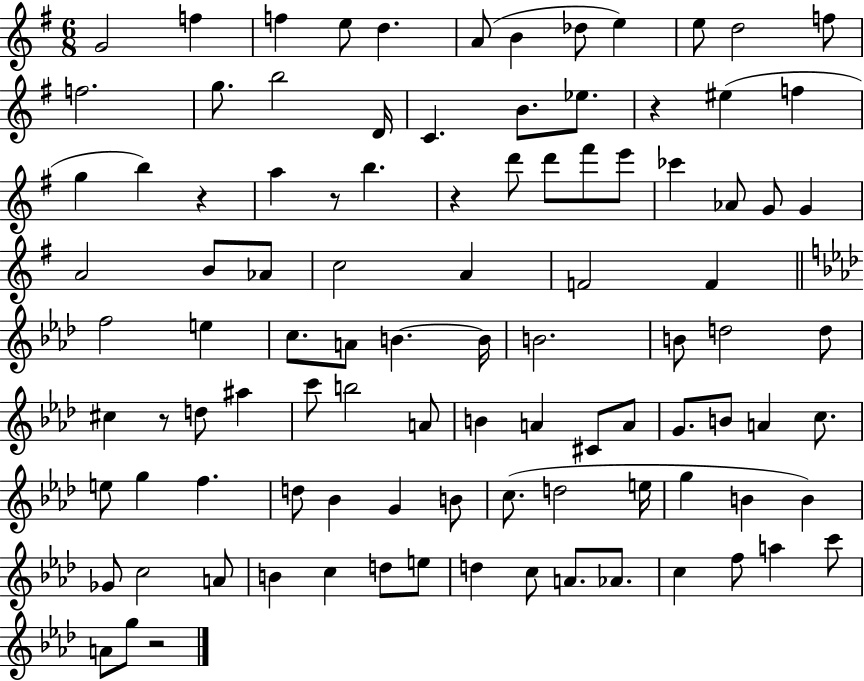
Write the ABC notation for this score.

X:1
T:
M:6/8
L:1/8
K:G
G4 =f2 | =f2 e d3 | (A B2 _d e2) | e d4 =f |
=f6 | g3/2 b4 D/2 | C3 B3/2 _e3/2 | z2 (^e2 =f2 |
g2 b2) z2 | a2 z b3 | z2 d' d' f' e' | _c'2 _A G G2 |
A4 B _A | c4 A2 | =F4 =F2 ||
K:Ab
f4 =e2 | c3/2 =A =B3- =B/2 | =B6 | =B =d4 =d |
^c2 z =d ^a2 | c' =b4 =A | =B2 =A2 ^C =A | G3/2 =B =A2 c3/2 |
=e g2 f3 | =d B2 G2 =B | (c3/2 =d4 =e/2 | g2 =B2 =B2) |
_G c4 =A | =B2 c2 =d =e | =d2 c =A3/2 _A3/2 | c2 f =a2 c' |
=A g z4 |]